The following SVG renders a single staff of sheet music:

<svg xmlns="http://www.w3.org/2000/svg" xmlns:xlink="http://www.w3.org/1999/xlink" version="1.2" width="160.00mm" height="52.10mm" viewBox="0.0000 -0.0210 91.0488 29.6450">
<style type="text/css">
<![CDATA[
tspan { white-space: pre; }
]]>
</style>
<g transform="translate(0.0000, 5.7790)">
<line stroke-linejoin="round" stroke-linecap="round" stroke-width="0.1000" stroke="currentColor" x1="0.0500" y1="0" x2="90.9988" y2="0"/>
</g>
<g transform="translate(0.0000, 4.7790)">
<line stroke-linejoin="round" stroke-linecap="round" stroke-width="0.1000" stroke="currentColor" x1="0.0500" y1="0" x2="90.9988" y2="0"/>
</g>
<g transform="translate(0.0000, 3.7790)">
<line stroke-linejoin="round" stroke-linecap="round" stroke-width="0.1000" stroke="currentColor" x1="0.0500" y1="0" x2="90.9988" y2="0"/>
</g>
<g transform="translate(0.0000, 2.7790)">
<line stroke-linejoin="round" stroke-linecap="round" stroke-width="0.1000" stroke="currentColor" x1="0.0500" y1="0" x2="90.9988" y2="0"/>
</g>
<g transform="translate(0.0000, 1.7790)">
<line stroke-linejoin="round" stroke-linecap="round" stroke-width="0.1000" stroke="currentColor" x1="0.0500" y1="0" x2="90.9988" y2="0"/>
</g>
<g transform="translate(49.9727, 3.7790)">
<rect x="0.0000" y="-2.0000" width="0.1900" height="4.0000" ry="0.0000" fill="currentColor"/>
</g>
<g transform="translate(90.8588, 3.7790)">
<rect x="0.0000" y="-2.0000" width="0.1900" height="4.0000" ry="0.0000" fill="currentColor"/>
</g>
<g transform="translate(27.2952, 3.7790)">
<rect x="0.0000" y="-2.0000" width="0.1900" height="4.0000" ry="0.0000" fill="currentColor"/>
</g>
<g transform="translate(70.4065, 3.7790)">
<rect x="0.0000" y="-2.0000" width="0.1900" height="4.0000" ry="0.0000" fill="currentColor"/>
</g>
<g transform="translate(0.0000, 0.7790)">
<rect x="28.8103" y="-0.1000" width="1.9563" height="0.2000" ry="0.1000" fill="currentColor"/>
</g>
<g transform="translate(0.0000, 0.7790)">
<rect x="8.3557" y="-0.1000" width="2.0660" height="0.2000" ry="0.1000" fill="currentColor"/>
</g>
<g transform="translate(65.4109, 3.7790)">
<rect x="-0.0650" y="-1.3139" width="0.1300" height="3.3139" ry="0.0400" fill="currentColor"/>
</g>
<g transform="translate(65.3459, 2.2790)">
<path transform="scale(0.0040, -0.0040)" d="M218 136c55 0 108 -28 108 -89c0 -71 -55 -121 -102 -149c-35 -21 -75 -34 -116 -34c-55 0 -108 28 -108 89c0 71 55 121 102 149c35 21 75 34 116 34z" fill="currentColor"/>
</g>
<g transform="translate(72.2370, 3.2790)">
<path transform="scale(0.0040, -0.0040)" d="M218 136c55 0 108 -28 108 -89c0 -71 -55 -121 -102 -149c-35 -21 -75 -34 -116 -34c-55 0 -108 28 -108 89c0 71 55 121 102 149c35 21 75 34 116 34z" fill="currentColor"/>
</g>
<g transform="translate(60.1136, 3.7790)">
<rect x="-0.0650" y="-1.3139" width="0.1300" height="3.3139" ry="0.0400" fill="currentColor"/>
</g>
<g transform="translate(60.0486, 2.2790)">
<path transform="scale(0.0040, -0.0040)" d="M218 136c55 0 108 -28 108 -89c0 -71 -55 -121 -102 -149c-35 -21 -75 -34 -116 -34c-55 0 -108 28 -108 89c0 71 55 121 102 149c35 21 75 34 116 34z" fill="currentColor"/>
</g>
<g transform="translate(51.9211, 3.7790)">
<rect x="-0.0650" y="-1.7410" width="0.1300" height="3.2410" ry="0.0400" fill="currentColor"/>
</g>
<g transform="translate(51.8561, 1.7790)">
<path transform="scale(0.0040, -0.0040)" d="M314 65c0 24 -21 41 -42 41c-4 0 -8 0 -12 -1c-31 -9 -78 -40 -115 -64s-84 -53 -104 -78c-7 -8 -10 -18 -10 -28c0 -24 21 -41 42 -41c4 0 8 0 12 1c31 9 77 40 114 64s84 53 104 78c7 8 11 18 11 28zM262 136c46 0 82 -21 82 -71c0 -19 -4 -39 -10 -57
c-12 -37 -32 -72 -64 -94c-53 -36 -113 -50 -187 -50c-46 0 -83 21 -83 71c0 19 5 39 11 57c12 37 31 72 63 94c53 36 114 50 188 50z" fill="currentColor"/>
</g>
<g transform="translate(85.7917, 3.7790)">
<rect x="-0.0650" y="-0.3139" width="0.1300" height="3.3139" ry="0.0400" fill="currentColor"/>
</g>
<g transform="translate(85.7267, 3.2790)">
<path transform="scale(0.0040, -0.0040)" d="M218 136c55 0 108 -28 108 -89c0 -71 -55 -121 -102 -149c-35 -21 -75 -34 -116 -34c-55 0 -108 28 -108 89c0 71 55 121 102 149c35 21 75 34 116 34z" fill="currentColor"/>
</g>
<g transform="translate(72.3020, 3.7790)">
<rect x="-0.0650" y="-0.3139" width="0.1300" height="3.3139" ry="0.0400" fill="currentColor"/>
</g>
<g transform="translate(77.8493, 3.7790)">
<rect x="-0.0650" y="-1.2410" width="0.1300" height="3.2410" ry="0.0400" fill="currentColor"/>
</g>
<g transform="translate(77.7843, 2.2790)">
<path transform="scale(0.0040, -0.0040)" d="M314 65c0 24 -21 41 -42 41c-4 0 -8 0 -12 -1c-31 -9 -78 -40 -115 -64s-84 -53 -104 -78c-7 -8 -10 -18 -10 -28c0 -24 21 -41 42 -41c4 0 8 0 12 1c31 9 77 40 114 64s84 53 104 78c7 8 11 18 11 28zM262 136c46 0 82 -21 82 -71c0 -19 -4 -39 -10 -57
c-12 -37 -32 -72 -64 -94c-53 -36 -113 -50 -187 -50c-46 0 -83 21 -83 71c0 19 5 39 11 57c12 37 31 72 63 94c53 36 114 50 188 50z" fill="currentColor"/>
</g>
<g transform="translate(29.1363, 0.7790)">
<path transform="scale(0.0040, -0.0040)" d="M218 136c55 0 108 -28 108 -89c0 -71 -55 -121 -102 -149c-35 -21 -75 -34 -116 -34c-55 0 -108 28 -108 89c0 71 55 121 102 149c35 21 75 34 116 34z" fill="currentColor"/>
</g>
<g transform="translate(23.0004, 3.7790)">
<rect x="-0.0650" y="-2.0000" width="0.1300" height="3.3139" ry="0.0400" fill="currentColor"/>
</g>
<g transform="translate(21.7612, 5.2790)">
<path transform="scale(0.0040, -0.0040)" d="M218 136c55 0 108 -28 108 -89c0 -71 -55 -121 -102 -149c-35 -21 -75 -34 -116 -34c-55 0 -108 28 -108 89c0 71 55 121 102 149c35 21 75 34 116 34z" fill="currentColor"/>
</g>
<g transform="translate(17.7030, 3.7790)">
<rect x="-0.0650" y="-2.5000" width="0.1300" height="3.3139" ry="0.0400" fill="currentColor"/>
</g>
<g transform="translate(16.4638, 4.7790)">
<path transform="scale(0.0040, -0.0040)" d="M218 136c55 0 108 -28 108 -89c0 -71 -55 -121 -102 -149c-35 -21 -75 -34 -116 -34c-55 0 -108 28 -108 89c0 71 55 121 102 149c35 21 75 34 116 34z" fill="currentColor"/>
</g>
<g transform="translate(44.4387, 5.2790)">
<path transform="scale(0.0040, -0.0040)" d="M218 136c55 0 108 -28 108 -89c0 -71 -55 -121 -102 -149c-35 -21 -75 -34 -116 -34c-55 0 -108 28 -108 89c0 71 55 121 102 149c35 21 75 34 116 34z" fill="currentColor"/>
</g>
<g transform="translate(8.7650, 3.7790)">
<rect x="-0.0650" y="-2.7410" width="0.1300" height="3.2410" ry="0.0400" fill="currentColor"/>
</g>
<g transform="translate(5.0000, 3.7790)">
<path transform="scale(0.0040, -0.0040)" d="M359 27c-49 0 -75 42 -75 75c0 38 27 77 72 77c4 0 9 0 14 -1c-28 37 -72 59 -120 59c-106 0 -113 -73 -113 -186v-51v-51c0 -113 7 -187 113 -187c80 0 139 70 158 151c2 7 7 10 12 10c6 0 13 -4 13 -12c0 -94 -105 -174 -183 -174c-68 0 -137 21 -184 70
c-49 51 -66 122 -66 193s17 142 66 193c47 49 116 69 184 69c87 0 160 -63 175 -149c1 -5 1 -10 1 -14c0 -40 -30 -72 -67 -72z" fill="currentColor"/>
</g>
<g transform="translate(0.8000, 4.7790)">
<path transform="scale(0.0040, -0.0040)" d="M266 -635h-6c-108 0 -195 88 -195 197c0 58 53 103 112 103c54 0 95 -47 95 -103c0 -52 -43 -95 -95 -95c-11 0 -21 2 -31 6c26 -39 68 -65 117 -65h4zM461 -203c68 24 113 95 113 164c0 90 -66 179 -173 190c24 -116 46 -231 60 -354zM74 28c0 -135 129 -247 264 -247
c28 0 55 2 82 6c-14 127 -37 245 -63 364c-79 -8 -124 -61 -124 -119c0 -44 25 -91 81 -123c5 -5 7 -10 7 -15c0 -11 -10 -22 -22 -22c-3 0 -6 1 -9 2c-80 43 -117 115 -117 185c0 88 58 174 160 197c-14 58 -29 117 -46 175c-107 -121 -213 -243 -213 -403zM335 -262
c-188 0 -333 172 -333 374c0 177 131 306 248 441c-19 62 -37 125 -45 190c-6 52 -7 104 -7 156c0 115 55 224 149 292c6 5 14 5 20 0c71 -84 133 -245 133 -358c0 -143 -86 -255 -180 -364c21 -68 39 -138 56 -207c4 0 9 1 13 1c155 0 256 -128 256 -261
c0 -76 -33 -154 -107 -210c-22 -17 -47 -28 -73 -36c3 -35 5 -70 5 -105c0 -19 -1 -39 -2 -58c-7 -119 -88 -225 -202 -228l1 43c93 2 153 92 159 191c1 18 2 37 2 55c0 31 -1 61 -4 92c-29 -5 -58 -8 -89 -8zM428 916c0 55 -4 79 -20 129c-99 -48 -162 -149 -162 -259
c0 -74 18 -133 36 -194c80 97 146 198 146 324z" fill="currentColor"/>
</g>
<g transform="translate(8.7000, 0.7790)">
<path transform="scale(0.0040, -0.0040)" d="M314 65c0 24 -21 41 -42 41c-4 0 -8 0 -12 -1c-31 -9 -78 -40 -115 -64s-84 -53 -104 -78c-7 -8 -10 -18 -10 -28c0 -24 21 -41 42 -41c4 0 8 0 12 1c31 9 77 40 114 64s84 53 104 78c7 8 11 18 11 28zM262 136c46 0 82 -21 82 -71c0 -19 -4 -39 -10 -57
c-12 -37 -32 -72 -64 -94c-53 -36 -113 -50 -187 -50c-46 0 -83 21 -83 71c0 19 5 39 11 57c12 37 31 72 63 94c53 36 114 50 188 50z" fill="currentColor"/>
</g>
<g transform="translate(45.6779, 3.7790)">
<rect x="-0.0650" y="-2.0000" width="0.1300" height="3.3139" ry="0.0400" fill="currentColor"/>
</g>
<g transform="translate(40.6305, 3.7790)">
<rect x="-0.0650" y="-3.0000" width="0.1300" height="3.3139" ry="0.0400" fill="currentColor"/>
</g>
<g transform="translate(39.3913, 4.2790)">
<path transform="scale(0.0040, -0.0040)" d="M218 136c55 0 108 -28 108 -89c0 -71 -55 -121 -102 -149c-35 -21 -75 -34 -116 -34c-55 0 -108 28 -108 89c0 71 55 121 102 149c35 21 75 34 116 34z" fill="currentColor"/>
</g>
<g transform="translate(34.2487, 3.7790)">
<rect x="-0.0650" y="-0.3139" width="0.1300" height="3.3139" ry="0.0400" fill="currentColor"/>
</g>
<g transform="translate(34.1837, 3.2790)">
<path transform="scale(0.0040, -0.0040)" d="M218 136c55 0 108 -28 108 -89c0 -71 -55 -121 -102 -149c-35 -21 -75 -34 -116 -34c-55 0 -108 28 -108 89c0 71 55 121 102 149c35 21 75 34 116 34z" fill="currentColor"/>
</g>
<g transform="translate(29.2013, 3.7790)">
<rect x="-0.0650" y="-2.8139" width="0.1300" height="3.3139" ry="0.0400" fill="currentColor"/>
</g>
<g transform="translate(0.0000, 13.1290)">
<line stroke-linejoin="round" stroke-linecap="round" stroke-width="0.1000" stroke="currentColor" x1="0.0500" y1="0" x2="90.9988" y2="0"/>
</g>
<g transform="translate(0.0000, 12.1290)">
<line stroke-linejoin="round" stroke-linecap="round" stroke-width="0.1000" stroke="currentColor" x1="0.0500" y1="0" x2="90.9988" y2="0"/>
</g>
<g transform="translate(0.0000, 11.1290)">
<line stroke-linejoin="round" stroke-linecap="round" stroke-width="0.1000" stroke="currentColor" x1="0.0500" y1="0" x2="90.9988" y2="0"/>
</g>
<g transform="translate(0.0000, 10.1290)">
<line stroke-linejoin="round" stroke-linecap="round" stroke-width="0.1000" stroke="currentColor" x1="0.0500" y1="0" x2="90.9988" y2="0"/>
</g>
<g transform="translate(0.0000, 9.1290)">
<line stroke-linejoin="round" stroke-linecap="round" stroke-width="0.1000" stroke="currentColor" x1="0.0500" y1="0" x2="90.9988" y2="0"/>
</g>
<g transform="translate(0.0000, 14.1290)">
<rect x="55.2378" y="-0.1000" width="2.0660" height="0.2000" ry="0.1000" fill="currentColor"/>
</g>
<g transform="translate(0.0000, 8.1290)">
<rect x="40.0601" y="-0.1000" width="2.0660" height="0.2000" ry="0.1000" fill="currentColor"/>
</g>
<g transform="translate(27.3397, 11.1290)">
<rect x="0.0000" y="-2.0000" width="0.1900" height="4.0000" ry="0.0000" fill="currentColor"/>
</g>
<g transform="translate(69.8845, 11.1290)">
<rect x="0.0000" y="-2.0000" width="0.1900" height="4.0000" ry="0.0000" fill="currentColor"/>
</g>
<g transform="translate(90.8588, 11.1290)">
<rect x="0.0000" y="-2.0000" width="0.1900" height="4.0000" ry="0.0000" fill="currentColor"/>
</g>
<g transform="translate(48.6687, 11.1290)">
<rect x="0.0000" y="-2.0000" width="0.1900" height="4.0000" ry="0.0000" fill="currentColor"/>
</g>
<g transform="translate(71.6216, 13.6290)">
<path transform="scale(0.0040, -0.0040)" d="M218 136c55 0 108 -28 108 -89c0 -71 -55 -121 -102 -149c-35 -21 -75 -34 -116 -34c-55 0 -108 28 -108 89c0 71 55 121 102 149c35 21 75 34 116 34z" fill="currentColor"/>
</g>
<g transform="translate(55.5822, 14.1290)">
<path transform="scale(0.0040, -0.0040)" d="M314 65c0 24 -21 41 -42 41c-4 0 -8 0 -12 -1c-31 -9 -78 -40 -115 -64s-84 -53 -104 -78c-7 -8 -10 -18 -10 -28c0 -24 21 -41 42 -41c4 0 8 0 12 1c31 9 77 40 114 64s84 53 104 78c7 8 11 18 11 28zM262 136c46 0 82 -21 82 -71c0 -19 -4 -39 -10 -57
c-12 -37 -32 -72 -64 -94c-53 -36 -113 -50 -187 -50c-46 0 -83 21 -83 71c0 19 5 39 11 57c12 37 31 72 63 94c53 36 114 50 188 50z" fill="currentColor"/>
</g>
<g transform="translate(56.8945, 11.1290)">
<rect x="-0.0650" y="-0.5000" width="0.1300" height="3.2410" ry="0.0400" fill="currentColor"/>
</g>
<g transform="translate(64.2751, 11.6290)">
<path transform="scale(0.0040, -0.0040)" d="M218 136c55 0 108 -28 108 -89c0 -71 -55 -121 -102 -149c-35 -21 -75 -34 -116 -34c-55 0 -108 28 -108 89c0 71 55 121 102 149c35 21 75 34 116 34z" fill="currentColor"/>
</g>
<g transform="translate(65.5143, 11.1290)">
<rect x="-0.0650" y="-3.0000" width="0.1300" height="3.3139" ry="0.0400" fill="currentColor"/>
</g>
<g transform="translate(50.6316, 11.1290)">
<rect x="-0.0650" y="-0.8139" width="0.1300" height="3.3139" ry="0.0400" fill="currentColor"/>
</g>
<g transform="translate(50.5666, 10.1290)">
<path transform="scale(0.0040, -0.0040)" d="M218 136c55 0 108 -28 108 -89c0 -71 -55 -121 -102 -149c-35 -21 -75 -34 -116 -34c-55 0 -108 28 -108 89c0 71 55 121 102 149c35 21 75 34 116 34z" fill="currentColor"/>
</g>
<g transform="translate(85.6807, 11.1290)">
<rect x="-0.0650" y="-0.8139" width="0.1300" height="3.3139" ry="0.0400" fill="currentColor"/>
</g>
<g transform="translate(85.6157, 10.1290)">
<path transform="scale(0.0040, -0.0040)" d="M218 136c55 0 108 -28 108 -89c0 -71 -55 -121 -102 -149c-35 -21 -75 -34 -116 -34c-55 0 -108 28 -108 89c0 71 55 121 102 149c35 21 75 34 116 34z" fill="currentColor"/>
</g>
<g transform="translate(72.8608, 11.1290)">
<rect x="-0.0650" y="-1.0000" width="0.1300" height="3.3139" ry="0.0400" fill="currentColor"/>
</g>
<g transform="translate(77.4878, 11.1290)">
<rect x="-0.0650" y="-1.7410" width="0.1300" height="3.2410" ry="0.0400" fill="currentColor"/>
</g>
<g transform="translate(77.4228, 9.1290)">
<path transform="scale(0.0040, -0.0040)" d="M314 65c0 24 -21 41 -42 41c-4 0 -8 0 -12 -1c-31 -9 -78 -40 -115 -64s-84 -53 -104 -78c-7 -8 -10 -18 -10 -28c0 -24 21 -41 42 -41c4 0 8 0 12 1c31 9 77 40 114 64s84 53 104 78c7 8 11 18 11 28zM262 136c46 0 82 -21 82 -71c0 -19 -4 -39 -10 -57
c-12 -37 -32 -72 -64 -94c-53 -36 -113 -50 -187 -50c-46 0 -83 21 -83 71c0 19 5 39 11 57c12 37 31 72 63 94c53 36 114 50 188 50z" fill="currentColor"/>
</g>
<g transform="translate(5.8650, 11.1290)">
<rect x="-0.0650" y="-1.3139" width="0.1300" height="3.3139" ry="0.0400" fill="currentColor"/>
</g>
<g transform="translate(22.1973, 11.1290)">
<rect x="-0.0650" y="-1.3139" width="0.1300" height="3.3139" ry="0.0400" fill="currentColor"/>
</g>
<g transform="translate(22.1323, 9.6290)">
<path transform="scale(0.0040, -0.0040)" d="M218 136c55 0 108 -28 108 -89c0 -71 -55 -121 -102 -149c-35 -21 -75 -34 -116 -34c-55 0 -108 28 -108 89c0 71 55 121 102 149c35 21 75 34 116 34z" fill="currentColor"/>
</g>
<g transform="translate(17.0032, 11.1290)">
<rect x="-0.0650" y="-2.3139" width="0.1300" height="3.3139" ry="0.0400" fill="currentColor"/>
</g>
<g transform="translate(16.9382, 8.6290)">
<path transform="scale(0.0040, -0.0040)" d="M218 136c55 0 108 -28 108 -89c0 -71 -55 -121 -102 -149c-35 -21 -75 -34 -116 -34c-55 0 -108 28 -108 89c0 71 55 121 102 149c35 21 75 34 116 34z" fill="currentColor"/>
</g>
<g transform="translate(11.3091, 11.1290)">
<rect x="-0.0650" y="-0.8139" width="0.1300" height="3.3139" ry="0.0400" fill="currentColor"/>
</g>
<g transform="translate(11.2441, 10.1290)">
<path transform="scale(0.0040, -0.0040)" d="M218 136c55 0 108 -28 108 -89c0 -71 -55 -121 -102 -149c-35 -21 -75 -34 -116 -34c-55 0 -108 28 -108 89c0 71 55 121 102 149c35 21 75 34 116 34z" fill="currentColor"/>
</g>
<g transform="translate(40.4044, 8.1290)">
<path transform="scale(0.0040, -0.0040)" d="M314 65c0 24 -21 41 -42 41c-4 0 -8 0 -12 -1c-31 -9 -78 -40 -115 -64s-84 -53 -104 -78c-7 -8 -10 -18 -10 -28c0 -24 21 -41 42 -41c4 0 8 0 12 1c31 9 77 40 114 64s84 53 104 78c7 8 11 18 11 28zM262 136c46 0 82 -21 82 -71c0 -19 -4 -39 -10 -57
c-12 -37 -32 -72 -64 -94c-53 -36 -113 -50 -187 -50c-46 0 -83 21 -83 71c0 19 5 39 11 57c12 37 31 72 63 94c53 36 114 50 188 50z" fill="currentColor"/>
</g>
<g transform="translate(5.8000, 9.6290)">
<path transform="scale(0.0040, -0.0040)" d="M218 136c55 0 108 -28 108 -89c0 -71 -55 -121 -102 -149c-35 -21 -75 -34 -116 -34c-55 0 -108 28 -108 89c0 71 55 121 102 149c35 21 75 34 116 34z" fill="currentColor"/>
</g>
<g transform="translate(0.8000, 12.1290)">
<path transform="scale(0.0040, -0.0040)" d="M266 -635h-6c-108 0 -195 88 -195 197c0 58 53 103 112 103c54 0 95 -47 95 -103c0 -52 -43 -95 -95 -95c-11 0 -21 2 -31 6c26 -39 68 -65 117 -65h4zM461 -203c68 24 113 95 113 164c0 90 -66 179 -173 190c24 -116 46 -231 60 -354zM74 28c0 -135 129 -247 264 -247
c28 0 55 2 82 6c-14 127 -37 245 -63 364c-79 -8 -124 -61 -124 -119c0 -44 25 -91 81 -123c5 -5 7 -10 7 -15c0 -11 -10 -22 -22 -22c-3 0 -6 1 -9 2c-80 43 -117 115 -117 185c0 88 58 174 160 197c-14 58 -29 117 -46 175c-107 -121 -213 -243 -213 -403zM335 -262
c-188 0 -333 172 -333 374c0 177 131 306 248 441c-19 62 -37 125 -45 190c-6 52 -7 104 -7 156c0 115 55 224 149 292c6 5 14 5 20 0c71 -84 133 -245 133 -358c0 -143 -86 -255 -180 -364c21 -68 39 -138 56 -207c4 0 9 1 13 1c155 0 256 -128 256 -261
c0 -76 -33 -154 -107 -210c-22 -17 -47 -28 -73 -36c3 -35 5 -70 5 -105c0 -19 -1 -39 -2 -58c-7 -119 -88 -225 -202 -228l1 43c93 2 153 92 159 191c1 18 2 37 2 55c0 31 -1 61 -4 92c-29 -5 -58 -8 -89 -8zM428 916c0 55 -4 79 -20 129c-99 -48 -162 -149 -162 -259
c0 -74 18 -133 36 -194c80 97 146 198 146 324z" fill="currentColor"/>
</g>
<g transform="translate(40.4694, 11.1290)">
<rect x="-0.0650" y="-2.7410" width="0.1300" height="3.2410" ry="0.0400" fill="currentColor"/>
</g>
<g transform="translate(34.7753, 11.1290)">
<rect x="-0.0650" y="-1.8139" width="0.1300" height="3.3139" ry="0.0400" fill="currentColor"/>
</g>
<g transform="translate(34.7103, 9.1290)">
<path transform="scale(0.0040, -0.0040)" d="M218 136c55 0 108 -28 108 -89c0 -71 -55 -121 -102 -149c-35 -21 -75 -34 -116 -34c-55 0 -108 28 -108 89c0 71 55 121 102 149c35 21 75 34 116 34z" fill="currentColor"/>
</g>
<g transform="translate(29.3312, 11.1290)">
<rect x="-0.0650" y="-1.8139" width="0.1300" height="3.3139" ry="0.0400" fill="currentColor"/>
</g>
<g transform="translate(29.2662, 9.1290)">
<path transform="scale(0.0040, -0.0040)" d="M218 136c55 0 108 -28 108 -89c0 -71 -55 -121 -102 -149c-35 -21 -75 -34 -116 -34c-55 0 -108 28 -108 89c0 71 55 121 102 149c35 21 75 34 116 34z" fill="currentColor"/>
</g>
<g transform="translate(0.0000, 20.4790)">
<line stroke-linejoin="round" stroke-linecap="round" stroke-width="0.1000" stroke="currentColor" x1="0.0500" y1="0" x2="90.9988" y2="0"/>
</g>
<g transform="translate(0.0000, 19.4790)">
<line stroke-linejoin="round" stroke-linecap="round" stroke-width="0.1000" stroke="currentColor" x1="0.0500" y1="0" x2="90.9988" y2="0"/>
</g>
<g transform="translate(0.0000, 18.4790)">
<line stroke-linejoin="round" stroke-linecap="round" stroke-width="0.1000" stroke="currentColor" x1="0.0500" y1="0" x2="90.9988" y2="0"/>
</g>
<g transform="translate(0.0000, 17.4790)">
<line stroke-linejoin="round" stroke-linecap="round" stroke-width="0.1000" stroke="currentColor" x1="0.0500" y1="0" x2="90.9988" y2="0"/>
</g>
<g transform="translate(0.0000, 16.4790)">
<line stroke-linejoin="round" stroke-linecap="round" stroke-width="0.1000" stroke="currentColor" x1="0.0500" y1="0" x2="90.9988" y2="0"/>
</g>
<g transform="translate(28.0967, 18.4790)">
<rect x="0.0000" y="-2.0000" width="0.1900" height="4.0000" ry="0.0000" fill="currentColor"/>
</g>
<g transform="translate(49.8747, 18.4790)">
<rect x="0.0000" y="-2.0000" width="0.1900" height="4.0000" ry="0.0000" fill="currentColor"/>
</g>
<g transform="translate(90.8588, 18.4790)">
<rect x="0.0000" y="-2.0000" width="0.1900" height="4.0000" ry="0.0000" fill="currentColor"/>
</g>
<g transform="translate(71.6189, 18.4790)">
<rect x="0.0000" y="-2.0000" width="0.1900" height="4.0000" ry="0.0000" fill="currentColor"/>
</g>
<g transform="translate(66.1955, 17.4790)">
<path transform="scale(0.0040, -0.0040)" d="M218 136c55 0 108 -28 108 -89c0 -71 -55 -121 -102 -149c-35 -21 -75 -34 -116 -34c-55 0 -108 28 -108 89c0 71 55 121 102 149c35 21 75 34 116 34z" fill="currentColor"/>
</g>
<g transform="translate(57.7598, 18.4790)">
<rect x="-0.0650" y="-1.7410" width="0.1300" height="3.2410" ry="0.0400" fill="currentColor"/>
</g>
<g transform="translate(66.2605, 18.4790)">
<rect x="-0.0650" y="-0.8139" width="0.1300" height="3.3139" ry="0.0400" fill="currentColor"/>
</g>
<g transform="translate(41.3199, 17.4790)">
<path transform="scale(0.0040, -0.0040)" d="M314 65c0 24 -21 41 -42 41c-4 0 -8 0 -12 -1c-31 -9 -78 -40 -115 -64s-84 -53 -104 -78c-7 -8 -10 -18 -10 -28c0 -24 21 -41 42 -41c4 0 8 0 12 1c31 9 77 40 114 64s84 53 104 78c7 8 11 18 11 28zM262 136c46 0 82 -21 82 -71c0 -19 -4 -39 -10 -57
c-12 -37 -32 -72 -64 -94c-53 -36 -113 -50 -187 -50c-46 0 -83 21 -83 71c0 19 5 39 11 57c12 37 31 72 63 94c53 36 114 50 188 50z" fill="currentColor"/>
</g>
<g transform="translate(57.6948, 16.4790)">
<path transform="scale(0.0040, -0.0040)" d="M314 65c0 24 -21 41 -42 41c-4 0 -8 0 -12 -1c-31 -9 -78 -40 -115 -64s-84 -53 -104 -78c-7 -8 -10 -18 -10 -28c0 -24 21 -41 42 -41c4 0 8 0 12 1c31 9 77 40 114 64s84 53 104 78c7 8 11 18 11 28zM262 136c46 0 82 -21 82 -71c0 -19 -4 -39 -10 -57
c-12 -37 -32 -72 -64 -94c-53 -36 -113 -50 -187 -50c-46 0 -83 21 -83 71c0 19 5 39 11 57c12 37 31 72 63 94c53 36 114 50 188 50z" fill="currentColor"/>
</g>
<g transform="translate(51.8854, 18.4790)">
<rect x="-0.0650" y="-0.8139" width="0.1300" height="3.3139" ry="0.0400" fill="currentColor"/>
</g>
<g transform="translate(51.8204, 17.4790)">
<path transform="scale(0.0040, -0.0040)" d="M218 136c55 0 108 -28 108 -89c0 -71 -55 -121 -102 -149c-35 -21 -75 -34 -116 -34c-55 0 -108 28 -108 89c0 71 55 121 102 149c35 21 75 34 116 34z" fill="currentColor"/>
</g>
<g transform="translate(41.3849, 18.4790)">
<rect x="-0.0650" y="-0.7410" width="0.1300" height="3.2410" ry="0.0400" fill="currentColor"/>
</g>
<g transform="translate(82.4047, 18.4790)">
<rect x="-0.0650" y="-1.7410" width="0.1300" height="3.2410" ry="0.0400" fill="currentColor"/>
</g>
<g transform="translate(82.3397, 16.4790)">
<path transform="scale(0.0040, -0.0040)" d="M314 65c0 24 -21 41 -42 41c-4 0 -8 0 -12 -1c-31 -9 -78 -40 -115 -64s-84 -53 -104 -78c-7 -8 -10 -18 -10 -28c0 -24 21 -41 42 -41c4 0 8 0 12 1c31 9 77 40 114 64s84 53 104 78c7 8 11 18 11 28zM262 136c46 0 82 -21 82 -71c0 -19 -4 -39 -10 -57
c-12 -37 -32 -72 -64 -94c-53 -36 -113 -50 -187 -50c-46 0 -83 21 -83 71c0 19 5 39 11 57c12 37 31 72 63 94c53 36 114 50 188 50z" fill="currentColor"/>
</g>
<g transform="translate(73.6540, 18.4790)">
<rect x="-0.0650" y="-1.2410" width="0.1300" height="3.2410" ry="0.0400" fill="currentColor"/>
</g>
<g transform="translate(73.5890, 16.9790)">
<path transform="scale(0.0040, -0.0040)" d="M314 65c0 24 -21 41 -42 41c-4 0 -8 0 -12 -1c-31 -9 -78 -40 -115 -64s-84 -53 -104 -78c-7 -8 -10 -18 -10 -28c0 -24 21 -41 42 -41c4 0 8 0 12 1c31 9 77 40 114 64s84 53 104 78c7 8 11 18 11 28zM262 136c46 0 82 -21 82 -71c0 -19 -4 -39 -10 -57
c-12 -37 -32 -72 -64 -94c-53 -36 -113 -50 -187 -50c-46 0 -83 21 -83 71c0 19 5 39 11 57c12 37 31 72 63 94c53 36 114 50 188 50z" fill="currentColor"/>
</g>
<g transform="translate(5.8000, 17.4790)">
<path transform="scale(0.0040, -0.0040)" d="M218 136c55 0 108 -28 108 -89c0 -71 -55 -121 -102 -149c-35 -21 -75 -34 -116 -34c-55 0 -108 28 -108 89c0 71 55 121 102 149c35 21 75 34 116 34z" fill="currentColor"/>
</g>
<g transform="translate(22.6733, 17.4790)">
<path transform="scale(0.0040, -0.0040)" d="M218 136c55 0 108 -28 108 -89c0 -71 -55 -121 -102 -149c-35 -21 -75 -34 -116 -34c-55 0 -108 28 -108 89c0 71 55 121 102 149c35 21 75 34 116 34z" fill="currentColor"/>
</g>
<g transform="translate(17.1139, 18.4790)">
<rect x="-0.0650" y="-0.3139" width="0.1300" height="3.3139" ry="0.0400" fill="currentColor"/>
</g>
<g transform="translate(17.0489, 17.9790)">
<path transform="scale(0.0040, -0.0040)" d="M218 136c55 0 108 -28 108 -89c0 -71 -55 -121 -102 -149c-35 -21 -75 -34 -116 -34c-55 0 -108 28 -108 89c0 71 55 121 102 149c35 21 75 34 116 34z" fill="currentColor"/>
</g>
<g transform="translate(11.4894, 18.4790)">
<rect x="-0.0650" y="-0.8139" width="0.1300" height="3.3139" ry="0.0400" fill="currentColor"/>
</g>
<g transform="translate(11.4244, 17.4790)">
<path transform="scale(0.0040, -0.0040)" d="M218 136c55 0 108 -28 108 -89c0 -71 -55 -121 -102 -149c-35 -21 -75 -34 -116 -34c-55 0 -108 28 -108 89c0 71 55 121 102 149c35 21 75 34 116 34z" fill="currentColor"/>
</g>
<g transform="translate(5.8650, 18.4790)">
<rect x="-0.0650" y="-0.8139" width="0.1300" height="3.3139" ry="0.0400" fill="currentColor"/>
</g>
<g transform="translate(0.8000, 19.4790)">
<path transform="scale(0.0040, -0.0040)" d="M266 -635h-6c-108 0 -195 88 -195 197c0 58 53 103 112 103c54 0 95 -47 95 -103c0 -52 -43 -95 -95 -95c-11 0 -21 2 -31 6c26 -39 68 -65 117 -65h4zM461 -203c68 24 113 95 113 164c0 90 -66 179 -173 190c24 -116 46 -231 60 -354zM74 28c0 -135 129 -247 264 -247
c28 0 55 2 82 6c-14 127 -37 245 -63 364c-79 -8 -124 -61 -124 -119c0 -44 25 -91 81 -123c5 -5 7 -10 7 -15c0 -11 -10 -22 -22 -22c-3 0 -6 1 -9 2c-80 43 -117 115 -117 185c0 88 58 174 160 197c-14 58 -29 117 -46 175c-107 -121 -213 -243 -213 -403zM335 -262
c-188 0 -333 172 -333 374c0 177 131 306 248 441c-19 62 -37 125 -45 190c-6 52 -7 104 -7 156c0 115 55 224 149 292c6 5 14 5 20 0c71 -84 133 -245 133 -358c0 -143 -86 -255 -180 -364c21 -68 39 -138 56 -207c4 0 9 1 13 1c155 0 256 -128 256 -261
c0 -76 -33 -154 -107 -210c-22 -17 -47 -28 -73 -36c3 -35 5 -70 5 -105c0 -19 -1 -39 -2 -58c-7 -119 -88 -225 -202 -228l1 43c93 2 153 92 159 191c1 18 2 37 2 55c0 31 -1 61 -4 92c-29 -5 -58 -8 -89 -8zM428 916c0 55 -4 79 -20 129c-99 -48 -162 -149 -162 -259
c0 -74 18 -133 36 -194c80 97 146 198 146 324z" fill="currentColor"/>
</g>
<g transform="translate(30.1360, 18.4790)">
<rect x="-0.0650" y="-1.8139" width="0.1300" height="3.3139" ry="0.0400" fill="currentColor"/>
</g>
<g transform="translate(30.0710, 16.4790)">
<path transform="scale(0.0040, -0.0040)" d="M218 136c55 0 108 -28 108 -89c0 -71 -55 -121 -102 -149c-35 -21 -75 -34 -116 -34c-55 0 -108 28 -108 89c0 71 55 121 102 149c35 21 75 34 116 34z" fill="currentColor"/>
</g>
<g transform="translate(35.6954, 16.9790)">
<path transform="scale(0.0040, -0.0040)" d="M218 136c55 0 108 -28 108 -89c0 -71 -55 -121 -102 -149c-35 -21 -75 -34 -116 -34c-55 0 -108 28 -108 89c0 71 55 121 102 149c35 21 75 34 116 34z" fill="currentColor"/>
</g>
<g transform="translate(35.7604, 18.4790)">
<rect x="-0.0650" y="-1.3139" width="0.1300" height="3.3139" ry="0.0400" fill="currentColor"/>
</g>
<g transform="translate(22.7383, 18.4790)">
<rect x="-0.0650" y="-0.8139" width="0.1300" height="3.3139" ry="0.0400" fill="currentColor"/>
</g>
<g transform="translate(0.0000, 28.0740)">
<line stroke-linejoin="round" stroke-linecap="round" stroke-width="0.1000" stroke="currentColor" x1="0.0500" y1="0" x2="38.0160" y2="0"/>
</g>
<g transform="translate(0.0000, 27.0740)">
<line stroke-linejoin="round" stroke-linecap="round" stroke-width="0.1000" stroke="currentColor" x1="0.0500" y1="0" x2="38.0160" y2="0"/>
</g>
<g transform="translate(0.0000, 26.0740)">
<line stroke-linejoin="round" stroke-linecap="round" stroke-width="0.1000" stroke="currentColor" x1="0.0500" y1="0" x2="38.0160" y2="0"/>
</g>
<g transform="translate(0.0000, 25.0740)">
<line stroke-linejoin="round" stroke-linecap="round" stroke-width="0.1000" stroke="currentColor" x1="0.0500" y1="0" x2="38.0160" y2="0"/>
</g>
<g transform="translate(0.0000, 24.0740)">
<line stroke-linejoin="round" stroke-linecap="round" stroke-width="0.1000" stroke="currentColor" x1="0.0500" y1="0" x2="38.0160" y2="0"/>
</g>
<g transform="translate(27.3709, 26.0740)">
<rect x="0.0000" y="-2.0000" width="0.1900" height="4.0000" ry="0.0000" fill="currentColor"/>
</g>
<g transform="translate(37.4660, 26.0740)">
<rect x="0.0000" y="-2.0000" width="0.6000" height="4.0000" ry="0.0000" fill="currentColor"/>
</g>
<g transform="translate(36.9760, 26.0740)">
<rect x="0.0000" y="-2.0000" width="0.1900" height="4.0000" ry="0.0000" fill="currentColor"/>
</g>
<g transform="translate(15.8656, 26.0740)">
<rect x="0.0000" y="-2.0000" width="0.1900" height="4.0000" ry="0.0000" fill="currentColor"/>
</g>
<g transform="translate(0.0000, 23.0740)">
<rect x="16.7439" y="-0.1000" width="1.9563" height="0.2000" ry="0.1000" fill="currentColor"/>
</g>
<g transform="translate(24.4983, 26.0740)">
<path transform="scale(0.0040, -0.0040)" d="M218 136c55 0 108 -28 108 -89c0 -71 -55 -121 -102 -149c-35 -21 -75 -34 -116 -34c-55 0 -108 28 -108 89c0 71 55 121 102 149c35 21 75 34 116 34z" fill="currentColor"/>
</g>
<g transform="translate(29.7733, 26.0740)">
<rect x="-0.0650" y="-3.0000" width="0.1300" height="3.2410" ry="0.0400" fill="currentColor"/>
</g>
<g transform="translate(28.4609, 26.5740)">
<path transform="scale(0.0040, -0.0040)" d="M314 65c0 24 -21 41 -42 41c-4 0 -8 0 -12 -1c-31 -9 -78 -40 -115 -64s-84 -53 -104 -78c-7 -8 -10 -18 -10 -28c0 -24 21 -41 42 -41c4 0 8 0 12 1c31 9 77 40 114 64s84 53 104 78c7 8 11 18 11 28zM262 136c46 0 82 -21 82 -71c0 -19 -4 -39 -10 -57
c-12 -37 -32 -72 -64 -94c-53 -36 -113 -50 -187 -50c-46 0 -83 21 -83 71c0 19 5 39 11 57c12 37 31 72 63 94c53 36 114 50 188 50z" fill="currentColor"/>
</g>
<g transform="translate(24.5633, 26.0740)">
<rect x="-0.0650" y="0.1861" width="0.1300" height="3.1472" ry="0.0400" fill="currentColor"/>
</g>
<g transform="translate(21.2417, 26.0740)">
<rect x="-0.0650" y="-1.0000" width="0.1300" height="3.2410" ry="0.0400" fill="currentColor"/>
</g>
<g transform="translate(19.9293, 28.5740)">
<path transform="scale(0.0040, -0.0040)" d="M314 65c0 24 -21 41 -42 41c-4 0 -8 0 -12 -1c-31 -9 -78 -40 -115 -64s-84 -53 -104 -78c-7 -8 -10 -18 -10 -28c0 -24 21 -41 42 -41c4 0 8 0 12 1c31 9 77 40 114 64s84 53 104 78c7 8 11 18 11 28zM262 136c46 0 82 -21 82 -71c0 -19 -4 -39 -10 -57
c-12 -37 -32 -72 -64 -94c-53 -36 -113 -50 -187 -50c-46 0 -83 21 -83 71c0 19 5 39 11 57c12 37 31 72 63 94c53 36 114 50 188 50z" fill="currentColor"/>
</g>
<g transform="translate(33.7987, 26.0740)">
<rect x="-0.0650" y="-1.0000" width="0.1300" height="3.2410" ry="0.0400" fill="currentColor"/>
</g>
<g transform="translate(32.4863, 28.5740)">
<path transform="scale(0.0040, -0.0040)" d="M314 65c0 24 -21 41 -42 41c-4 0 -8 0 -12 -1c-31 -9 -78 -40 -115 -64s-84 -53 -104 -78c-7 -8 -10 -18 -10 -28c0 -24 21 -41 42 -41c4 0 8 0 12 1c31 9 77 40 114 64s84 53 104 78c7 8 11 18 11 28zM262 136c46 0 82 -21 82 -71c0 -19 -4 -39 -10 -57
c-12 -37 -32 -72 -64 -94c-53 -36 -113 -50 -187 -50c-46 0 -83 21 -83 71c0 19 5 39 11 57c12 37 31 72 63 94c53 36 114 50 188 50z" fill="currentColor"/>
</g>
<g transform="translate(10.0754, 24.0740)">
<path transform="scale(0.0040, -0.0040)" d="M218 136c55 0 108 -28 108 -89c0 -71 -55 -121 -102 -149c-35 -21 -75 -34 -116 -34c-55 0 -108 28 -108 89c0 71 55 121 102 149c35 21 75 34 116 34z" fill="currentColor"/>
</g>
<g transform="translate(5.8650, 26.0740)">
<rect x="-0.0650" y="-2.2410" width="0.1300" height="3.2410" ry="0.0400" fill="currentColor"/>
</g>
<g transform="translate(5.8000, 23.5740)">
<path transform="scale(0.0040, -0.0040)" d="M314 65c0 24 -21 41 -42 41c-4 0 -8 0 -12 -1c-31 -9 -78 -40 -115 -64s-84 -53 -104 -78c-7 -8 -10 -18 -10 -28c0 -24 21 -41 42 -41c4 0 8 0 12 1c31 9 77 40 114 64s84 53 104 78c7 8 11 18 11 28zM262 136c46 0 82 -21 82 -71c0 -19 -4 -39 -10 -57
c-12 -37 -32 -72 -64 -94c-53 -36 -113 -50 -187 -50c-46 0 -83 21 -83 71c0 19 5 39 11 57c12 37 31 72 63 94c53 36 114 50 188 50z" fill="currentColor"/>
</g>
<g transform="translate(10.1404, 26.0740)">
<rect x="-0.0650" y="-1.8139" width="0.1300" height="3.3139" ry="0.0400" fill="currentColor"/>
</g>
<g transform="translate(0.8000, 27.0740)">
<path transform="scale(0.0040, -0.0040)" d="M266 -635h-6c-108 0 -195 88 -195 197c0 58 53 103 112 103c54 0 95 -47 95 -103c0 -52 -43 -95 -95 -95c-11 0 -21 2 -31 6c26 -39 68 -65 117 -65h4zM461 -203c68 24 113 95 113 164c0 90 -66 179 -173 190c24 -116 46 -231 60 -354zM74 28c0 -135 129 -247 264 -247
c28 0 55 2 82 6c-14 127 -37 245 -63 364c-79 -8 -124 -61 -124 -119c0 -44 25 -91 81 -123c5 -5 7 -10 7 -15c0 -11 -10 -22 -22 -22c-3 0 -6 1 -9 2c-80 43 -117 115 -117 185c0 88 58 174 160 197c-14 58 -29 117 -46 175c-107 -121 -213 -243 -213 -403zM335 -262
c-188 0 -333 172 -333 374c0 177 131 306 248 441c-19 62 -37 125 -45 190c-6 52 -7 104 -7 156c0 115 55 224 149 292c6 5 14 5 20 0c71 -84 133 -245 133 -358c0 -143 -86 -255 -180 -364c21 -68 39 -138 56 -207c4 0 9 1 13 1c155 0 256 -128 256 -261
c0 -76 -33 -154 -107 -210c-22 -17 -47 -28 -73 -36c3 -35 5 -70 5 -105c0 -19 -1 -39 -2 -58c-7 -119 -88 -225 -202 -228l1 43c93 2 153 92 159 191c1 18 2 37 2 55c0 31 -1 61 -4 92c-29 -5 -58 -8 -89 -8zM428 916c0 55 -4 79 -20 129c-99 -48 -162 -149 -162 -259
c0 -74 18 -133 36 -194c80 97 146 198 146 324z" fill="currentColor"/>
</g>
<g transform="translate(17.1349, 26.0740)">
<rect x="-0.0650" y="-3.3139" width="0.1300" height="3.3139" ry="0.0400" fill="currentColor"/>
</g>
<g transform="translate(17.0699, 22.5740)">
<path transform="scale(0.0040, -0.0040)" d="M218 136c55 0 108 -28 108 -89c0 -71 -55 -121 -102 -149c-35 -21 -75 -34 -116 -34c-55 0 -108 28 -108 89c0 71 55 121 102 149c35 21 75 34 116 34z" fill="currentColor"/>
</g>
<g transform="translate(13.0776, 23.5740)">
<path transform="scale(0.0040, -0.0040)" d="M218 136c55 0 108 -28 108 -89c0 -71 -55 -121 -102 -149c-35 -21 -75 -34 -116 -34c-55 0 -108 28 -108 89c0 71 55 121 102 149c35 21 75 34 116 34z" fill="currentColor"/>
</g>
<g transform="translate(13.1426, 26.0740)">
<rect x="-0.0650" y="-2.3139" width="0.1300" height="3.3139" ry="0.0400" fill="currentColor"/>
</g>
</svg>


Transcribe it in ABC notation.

X:1
T:
M:C
L:1/8
K:C
a4 G2 F2 | a2 c2 A2 F2 | f4 e2 e2 | c2 e4 c2 |
e2 d2 g2 e2 | f2 f2 a4 | d2 C4 A2 | D2 f4 d2 |
d2 d2 c2 d2 | f2 e2 d4 | d2 f4 d2 | e4 f4 |
g4 f2 g2 | b2 D4 B2 | A4 D4 |]